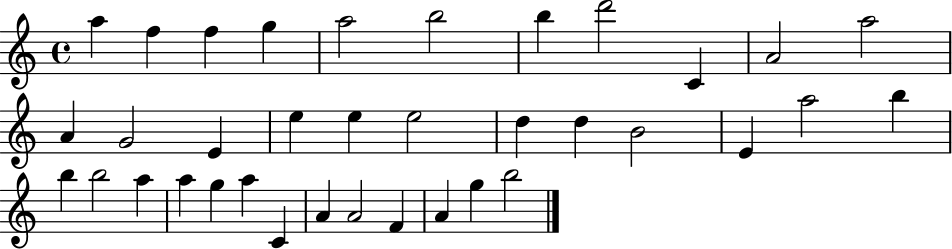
A5/q F5/q F5/q G5/q A5/h B5/h B5/q D6/h C4/q A4/h A5/h A4/q G4/h E4/q E5/q E5/q E5/h D5/q D5/q B4/h E4/q A5/h B5/q B5/q B5/h A5/q A5/q G5/q A5/q C4/q A4/q A4/h F4/q A4/q G5/q B5/h